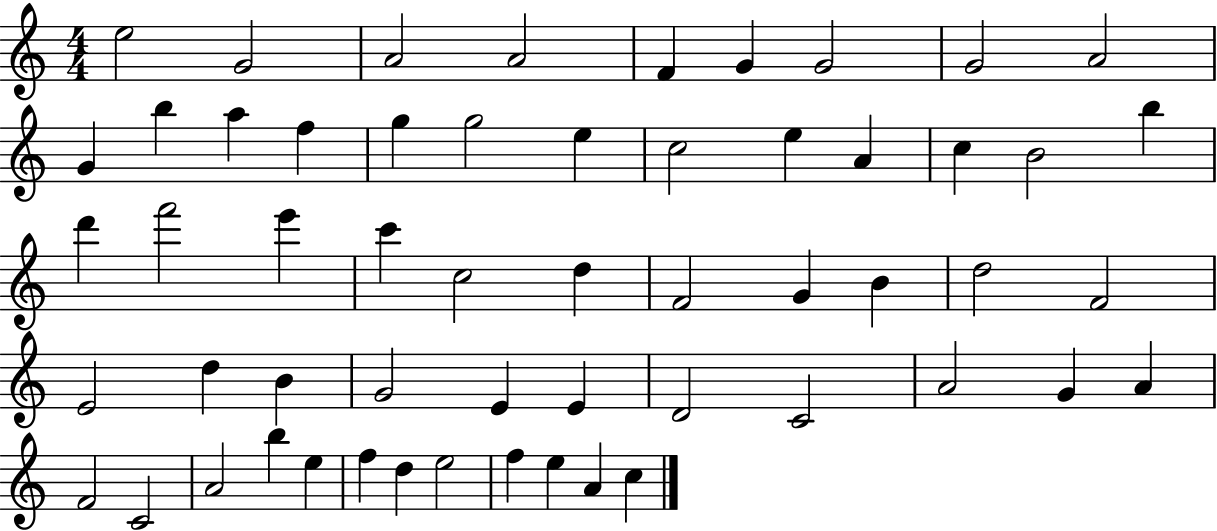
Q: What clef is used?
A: treble